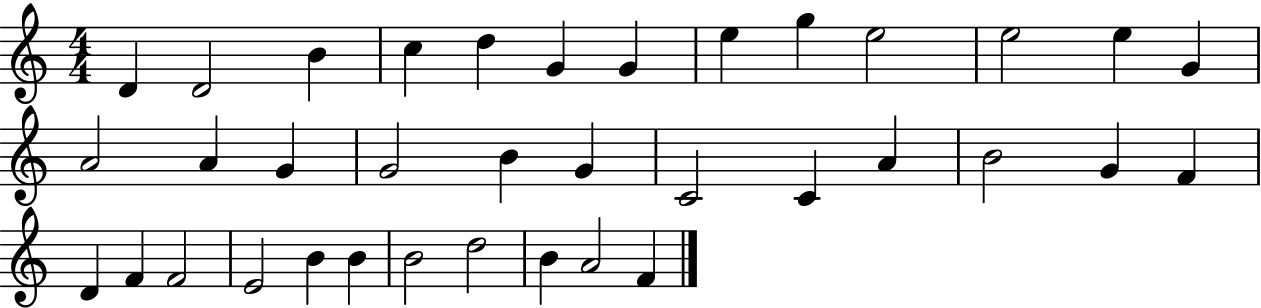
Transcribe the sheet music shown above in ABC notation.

X:1
T:
M:4/4
L:1/8
K:C
D2 D4 B2 | c2 d2 G2 G2 | e2 g2 e4 | e4 e2 G2 |
A4 A2 G2 | G4 B2 G2 | C4 C2 A2 | B4 G2 F2 |
D2 F2 F4 | E4 B2 B2 | B4 d4 | B2 A4 F2 |]